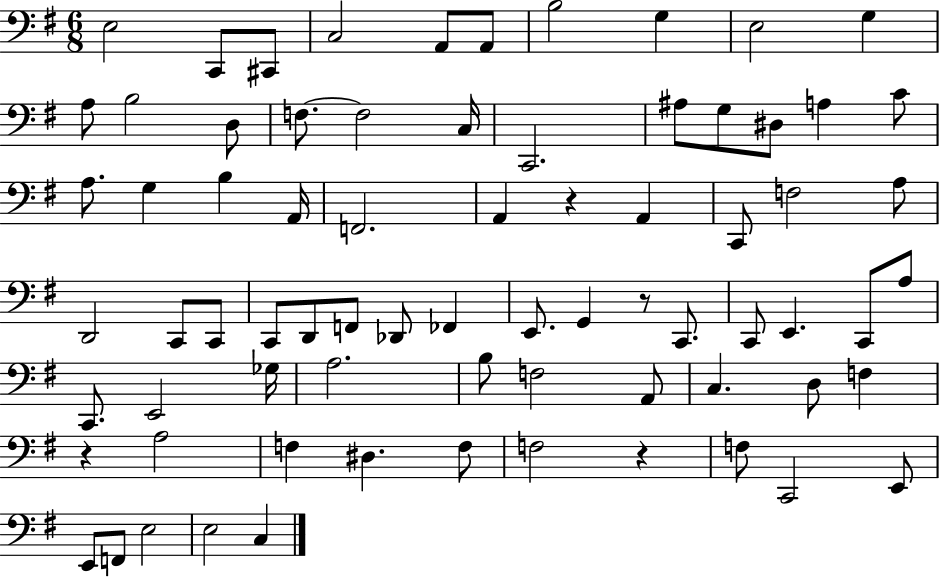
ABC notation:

X:1
T:
M:6/8
L:1/8
K:G clef=bass
E,4 C,, ^C,, | C,4 A,, A,, | B,4 G,2 | E,4 G,2 |
A, B,4 D, | =F,3/2- =F,4 C,/2 | C,,6 | ^A, G, ^D, =A,2 C |
A,3/2 G,2 B,2 A,,/2 | =F,,6 | A,,2 z2 A,,2 | C,, =F,4 A, |
D,,4 C,, C,, | C,, D,, =F,, _D,, _F,,2 | E,,3/2 G,,2 z C,,3/2 | C,, E,,3 C,, A, |
C,,3/2 E,,4 _G,/2 | A,6 | B, =F,4 A,, | C,3 D, =F,2 |
z2 A,4 | =F,2 ^D,3 =F, | =F,4 z2 | =F, C,,4 E,, |
E,, =F,, E,4 | E,4 C,2 |]